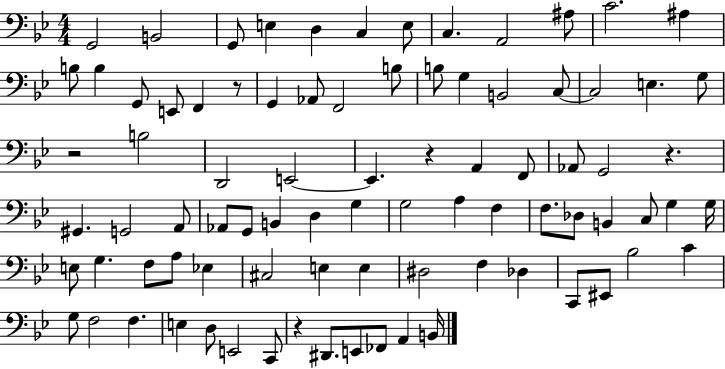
G2/h B2/h G2/e E3/q D3/q C3/q E3/e C3/q. A2/h A#3/e C4/h. A#3/q B3/e B3/q G2/e E2/e F2/q R/e G2/q Ab2/e F2/h B3/e B3/e G3/q B2/h C3/e C3/h E3/q. G3/e R/h B3/h D2/h E2/h E2/q. R/q A2/q F2/e Ab2/e G2/h R/q. G#2/q. G2/h A2/e Ab2/e G2/e B2/q D3/q G3/q G3/h A3/q F3/q F3/e. Db3/e B2/q C3/e G3/q G3/s E3/e G3/q. F3/e A3/e Eb3/q C#3/h E3/q E3/q D#3/h F3/q Db3/q C2/e E#2/e Bb3/h C4/q G3/e F3/h F3/q. E3/q D3/e E2/h C2/e R/q D#2/e. E2/e Fb2/e A2/q B2/s